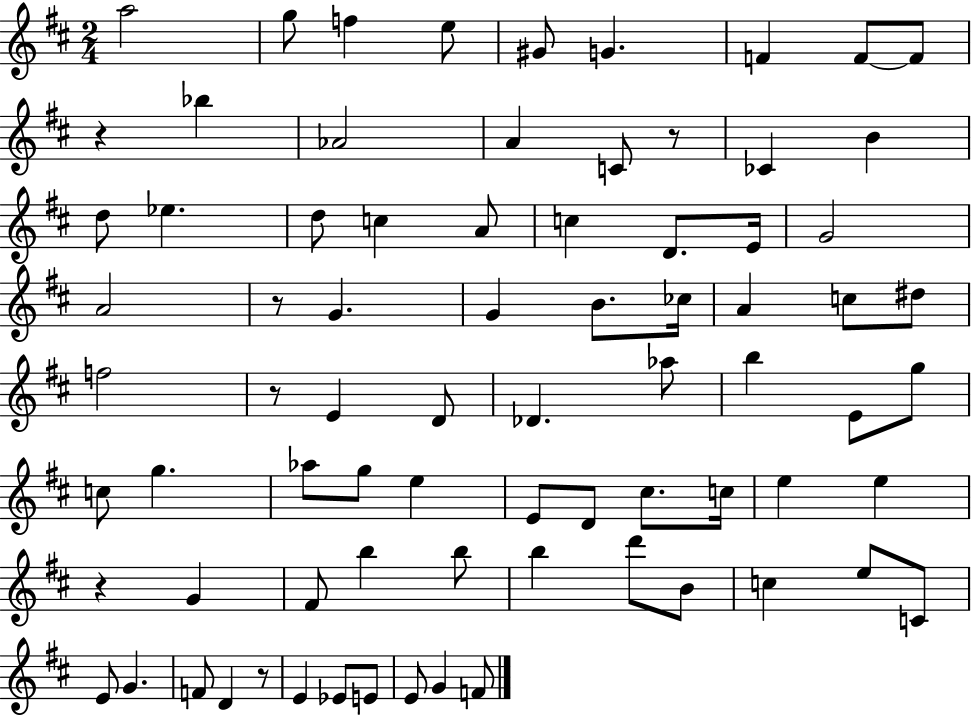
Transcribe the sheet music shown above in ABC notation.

X:1
T:
M:2/4
L:1/8
K:D
a4 | g =f2 e | ^G =G3 | =F2 =F- =F |
z2 _b2 | _A4 | A2 =C z | _C2 B2 |
d _e3 | d =c2 A | =c2 D3/2 E/2 | G4 |
A4 | z G3 | G2 B3/2 _c/2 | A2 =c ^d |
=f4 | z E2 D | _D3 _a | b2 E g |
=c g3 | _a g e2 | E D c3/2 =c/2 | e2 e2 |
z2 G2 | F b2 b | b2 d' B | =c2 e =C |
E G3 | =F D2 z | E2 _E =E | E G2 =F |]